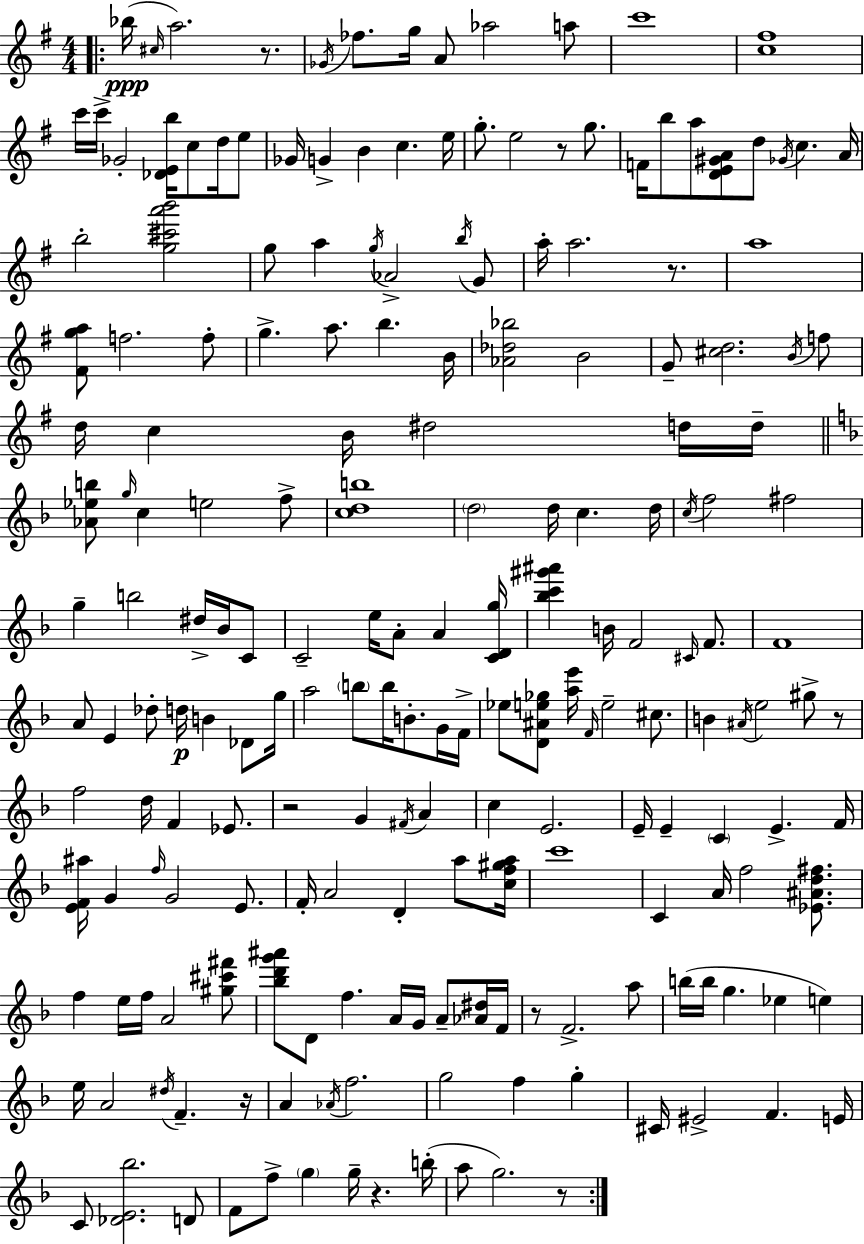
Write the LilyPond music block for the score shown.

{
  \clef treble
  \numericTimeSignature
  \time 4/4
  \key e \minor
  \repeat volta 2 { \bar ".|:" bes''16(\ppp \grace { cis''16 } a''2.) r8. | \acciaccatura { ges'16 } fes''8. g''16 a'8 aes''2 a''8 | c'''1 | <c'' fis''>1 | \break c'''16 c'''16-> ges'2-. <des' e' b''>16 c''8 d''16 e''8 | ges'16 g'4-> b'4 c''4. e''16 | g''8.-. e''2 r8 g''8. | f'16 b''8 a''8 <d' e' gis' a'>8 d''8 \acciaccatura { ges'16 } c''4. a'16 | \break b''2-. <g'' cis''' a''' b'''>2 | g''8 a''4 \acciaccatura { g''16 } aes'2-> \acciaccatura { b''16 } g'8 | a''16-. a''2. r8. | a''1 | \break <fis' g'' a''>8 f''2. f''8-. | g''4.-> a''8. b''4. b'16 | <aes' des'' bes''>2 b'2 | g'8-- <cis'' d''>2. \acciaccatura { b'16 } f''8 | \break d''16 c''4 b'16 dis''2 d''16 d''16-- | \bar "||" \break \key f \major <aes' ees'' b''>8 \grace { g''16 } c''4 e''2 f''8-> | <c'' d'' b''>1 | \parenthesize d''2 d''16 c''4. d''16 | \acciaccatura { c''16 } f''2 fis''2 | \break g''4-- b''2 dis''16-> bes'16 c'8 | c'2-- e''16 a'8-. a'4 <c' d' g''>16 | <bes'' c''' gis''' ais'''>4 b'16 f'2 \grace { cis'16 } f'8. | f'1 | \break a'8 e'4 des''8-. d''16\p b'4 des'8 g''16 | a''2 \parenthesize b''8 b''16 b'8.-. g'16 f'16-> | ees''8 <d' ais' e'' ges''>8 <a'' e'''>16 \grace { f'16 } e''2-- cis''8. | b'4 \acciaccatura { ais'16 } e''2 gis''8-> r8 | \break f''2 d''16 f'4 ees'8. | r2 g'4 \acciaccatura { fis'16 } a'4 | c''4 e'2. | e'16-- e'4-- \parenthesize c'4 e'4.-> f'16 | \break <e' f' ais''>16 g'4 \grace { f''16 } g'2 e'8. | f'16-. a'2 d'4-. a''8 <c'' f'' gis'' a''>16 | c'''1 | c'4 a'16 f''2 <ees' ais' d'' fis''>8. | \break f''4 e''16 f''16 a'2 <gis'' cis''' fis'''>8 | <bes'' d''' g''' ais'''>8 d'8 f''4. a'16 g'16 a'8-- <aes' dis''>16 f'16 | r8 f'2.-> a''8 | b''16( b''16 g''4. ees''4 e''4) | \break e''16 a'2 \acciaccatura { dis''16 } f'4.-- r16 | a'4 \acciaccatura { aes'16 } f''2. | g''2 f''4 g''4-. | cis'16 eis'2-> f'4. e'16 | \break c'8 <des' e' bes''>2. d'8 | f'8 f''8-> \parenthesize g''4 g''16-- r4. b''16-.( | a''8 g''2.) r8 | }
}